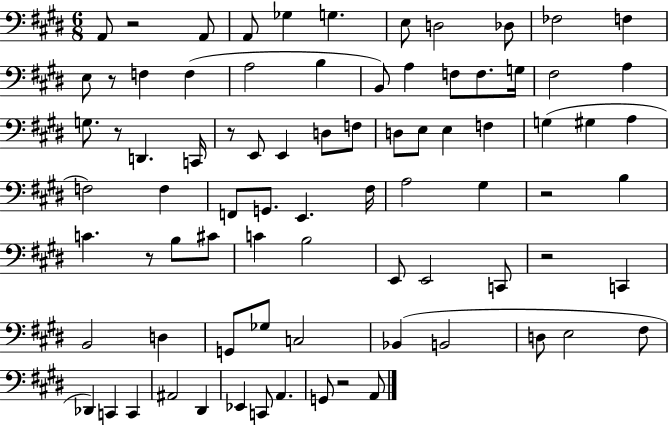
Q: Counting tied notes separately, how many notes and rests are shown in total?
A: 82